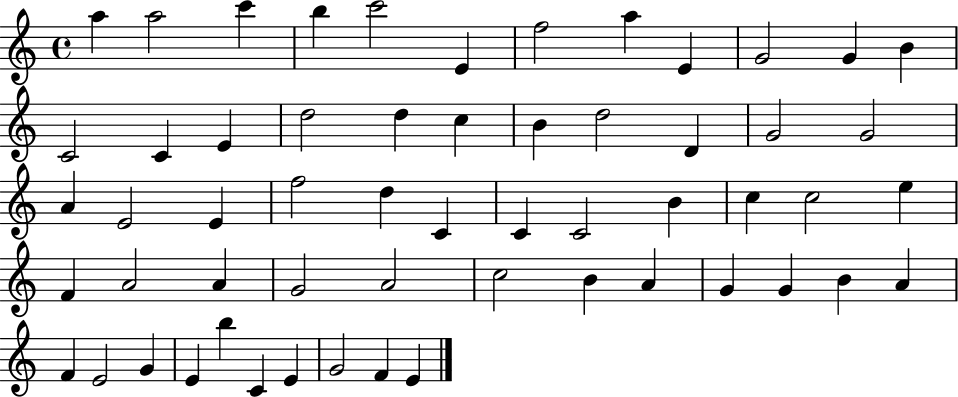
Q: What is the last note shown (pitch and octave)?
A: E4